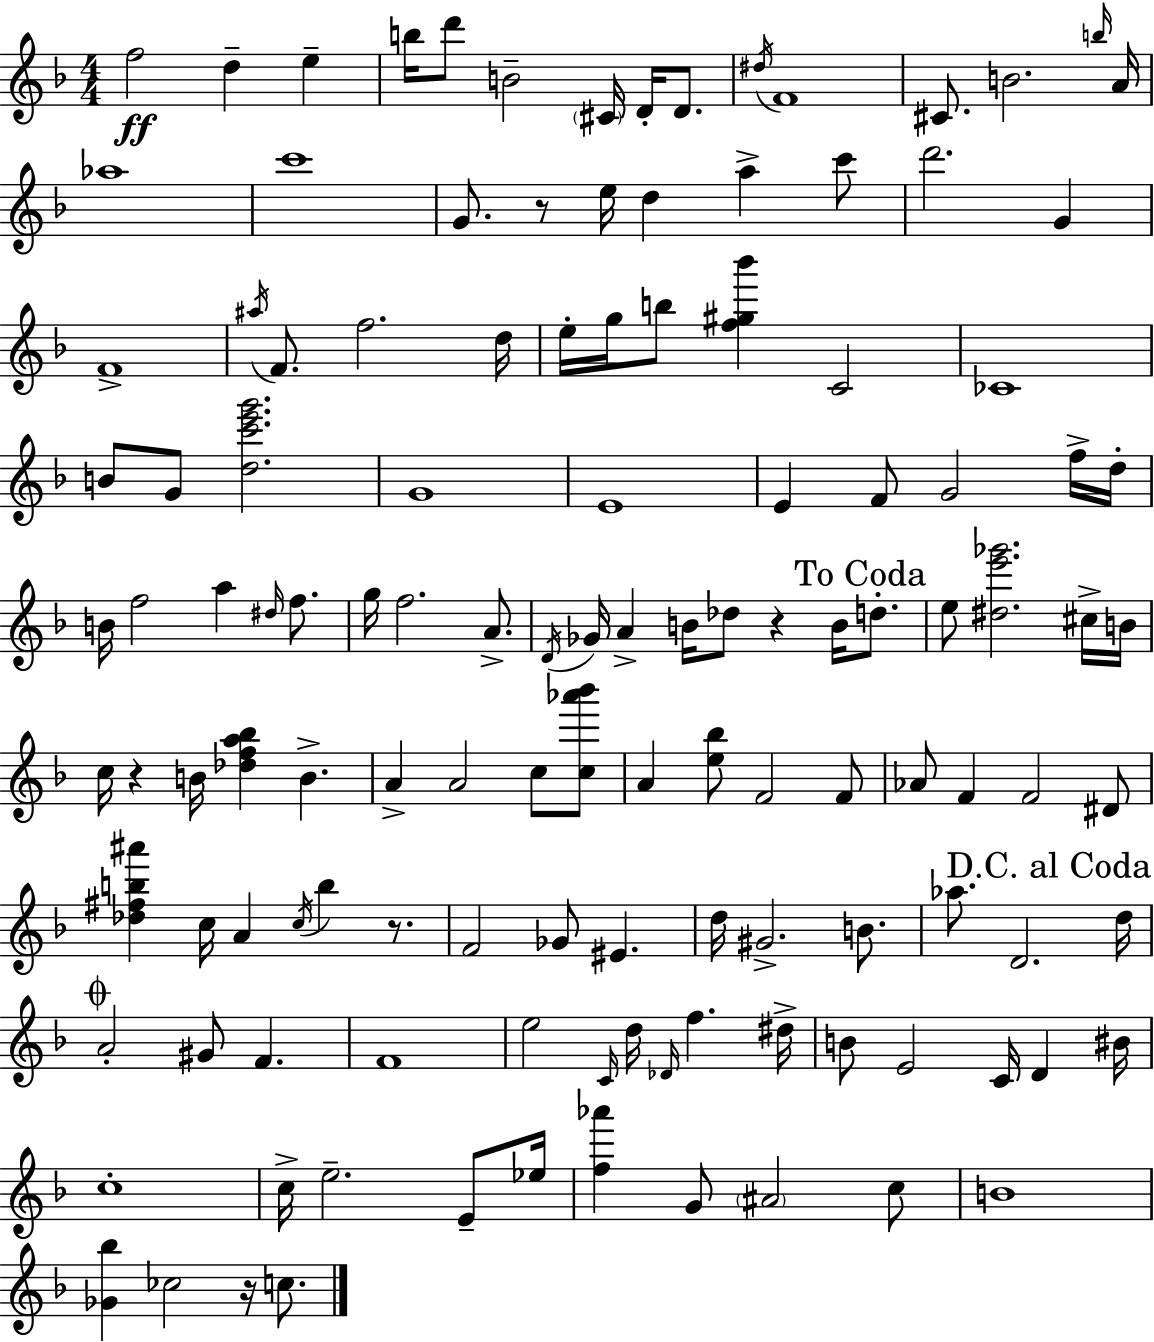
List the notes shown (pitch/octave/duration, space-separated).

F5/h D5/q E5/q B5/s D6/e B4/h C#4/s D4/s D4/e. {D#5/s} F4/w C#4/e. B4/h. {B5/s} A4/s Ab5/w C6/w G4/e. R/e E5/s D5/q A5/q C6/e D6/h. G4/q F4/w {A#5/s} F4/e. F5/h. D5/s E5/s G5/s B5/e [F5,G#5,Bb6]/q C4/h Cb4/w B4/e G4/e [D5,C6,E6,G6]/h. G4/w E4/w E4/q F4/e G4/h F5/s D5/s B4/s F5/h A5/q {D#5/s} F5/e. G5/s F5/h. A4/e. {D4/s} Gb4/s A4/q B4/s Db5/e R/q B4/s D5/e. E5/e [D#5,E6,Gb6]/h. C#5/s B4/s C5/s R/q B4/s [Db5,F5,A5,Bb5]/q B4/q. A4/q A4/h C5/e [C5,Ab6,Bb6]/e A4/q [E5,Bb5]/e F4/h F4/e Ab4/e F4/q F4/h D#4/e [Db5,F#5,B5,A#6]/q C5/s A4/q {C5/s} B5/q R/e. F4/h Gb4/e E#4/q. D5/s G#4/h. B4/e. Ab5/e. D4/h. D5/s A4/h G#4/e F4/q. F4/w E5/h {C4/s} D5/s {Db4/s} F5/q. D#5/s B4/e E4/h C4/s D4/q B#4/s C5/w C5/s E5/h. E4/e Eb5/s [F5,Ab6]/q G4/e A#4/h C5/e B4/w [Gb4,Bb5]/q Cb5/h R/s C5/e.